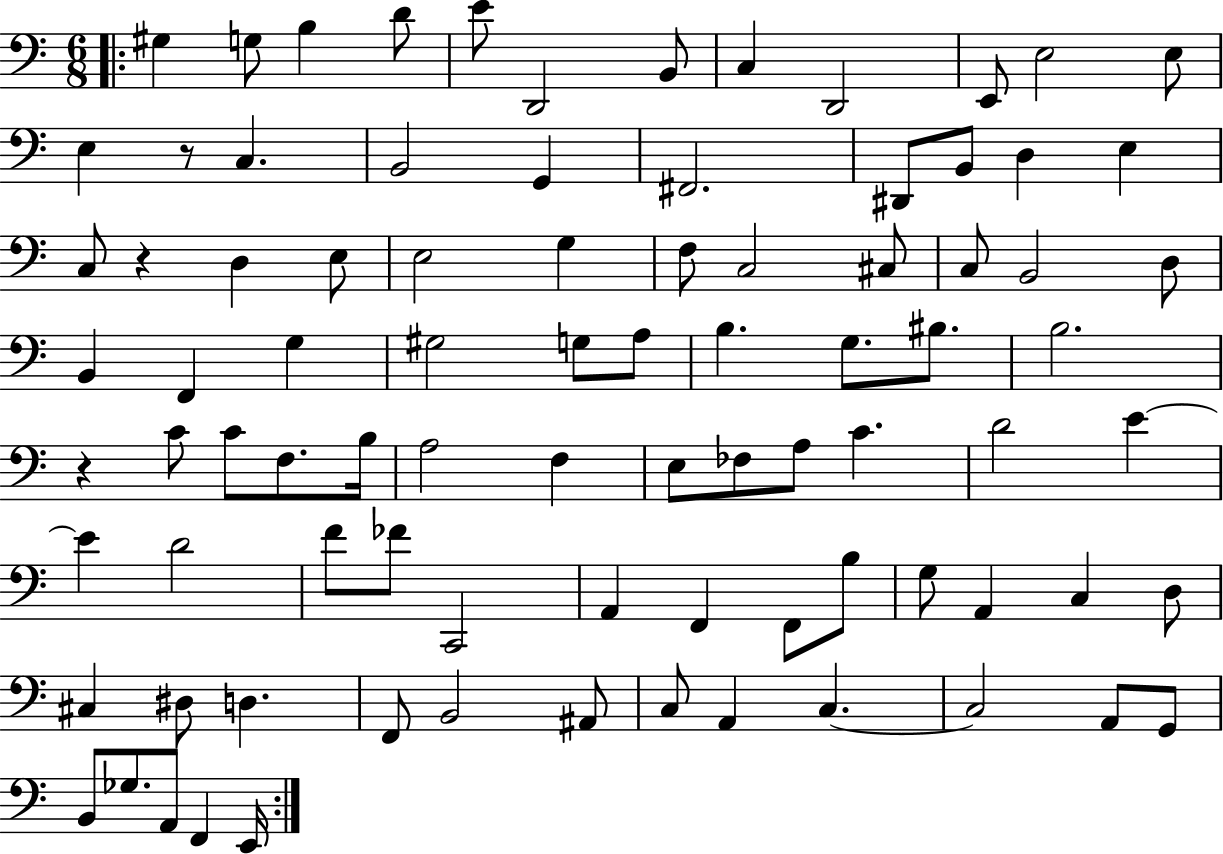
X:1
T:
M:6/8
L:1/8
K:C clef=bass
|: ^G,2 =G, B,2 D | E D,,4 B,, | C,2 D,,4 | E,, E,4 E, |
E,2 z C,3 | B,,4 G,,2 | ^F,,6 | ^D,, B,, =D,2 E,2 |
C, z2 D,2 E, | E,4 G,2 | F, C,4 ^C, | C, B,,4 D, |
B,,2 F,,2 G,2 | ^G,4 =G, A, | B,3 G,3/2 ^B,3/2 | B,6 |
z2 C C F,3/2 B,/2 | A,4 F,2 | E, _F, A, C3 | D4 E2- |
E2 D4 | F _F C,,4 | A,,2 F,,2 F,, B, | G, A,,2 C,2 D, |
^C,2 ^D, =D,3 | F,, B,,4 ^A,, | C, A,,2 C,3- | C,4 A,, G,, |
B,, _G,3/2 A,, F,,2 E,,/2 :|